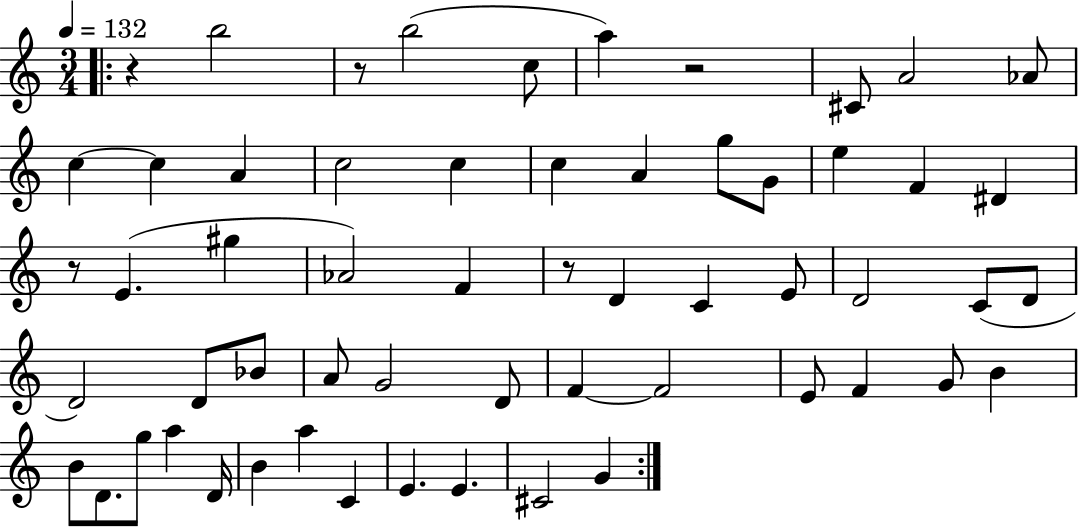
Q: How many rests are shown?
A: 5